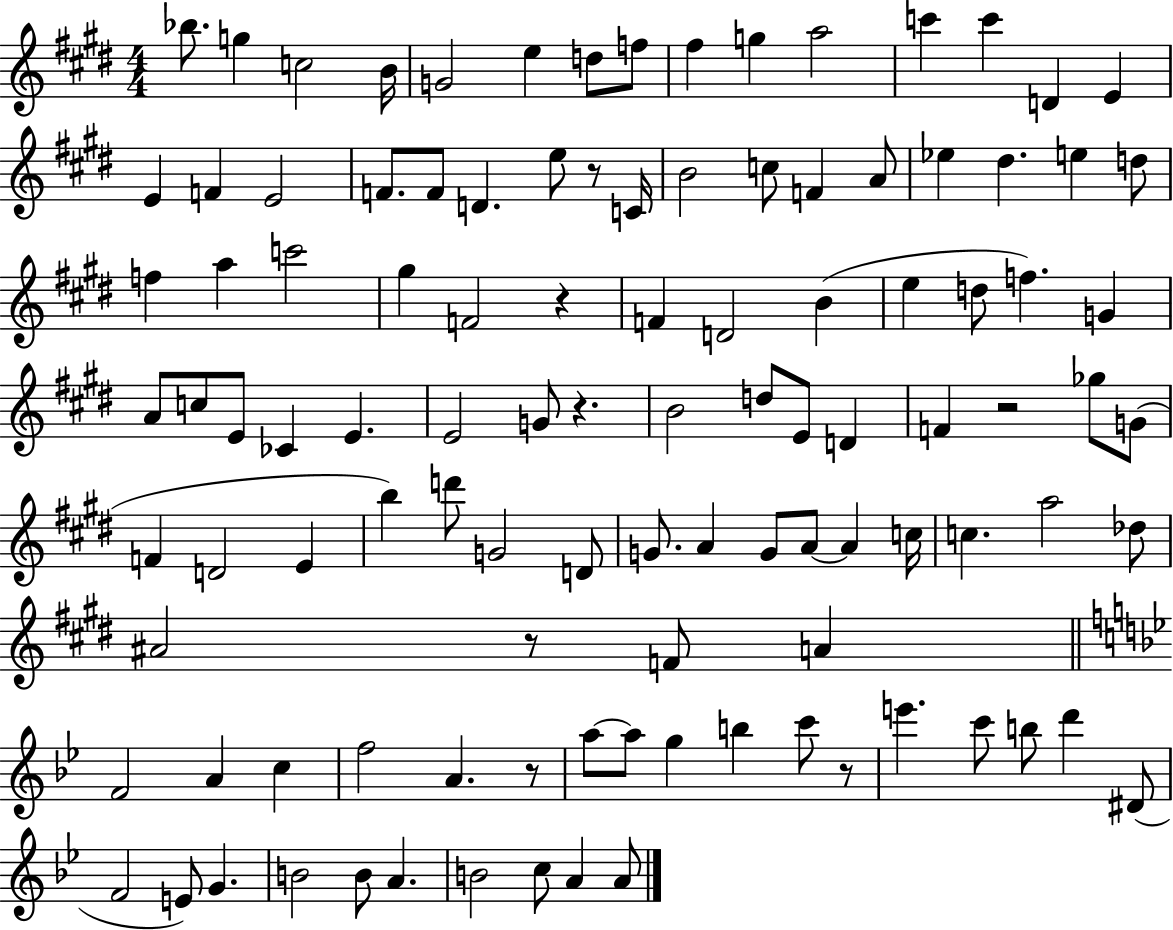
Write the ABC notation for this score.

X:1
T:
M:4/4
L:1/8
K:E
_b3/2 =g2 =c4 =B/2 | =G4 e2 =d =f | f2 =g2 a4 | =c'2 =c'2 =D2 E2 |
E2 =F2 E4 | =F3/2 =F =D3 e z =C/2 | B4 =c =F2 A | _e2 d3 =e2 =d |
=f2 a2 =c'4 | g2 =F4 z2 | =F2 =D4 (B2 | e2 =d =f3) =G2 |
A =c E _C2 E3 | E4 =G z3 | B4 =d E =D2 | =F2 z4 _g (=G |
=F2 =D4 E2 | b2) =d' =G4 =D | =G3/2 A2 =G A- A2 =c/2 | =c3 a4 _d |
^A4 z =F =A2 ||
K:Gm
F4 A2 c2 | f4 A3 z | a- a g2 =b2 c' z | =e'3 c' =b d'2 (^D |
F4 =E) G3 | =B4 =B A3 | =B4 c A2 A |]